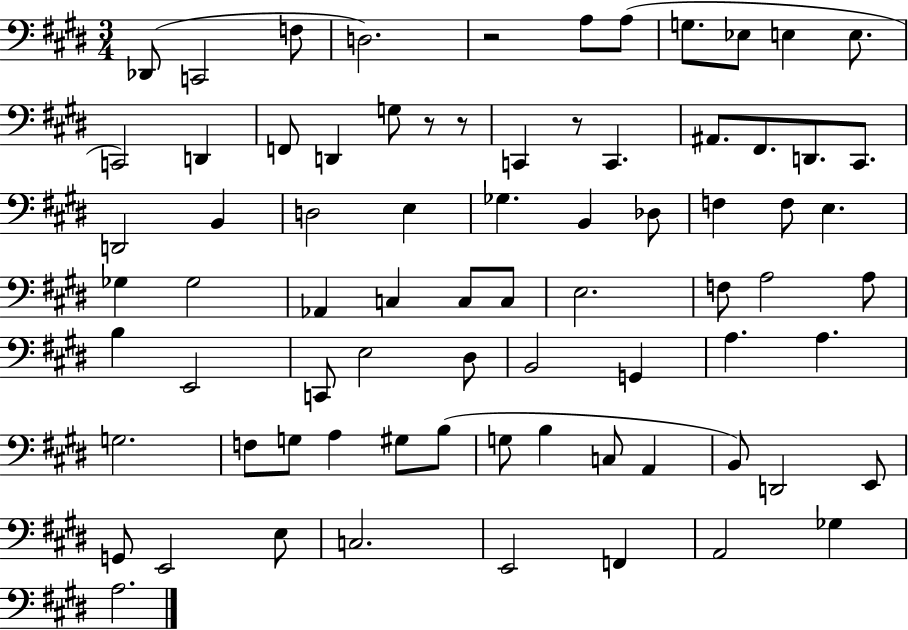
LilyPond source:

{
  \clef bass
  \numericTimeSignature
  \time 3/4
  \key e \major
  des,8( c,2 f8 | d2.) | r2 a8 a8( | g8. ees8 e4 e8. | \break c,2) d,4 | f,8 d,4 g8 r8 r8 | c,4 r8 c,4. | ais,8. fis,8. d,8. cis,8. | \break d,2 b,4 | d2 e4 | ges4. b,4 des8 | f4 f8 e4. | \break ges4 ges2 | aes,4 c4 c8 c8 | e2. | f8 a2 a8 | \break b4 e,2 | c,8 e2 dis8 | b,2 g,4 | a4. a4. | \break g2. | f8 g8 a4 gis8 b8( | g8 b4 c8 a,4 | b,8) d,2 e,8 | \break g,8 e,2 e8 | c2. | e,2 f,4 | a,2 ges4 | \break a2. | \bar "|."
}